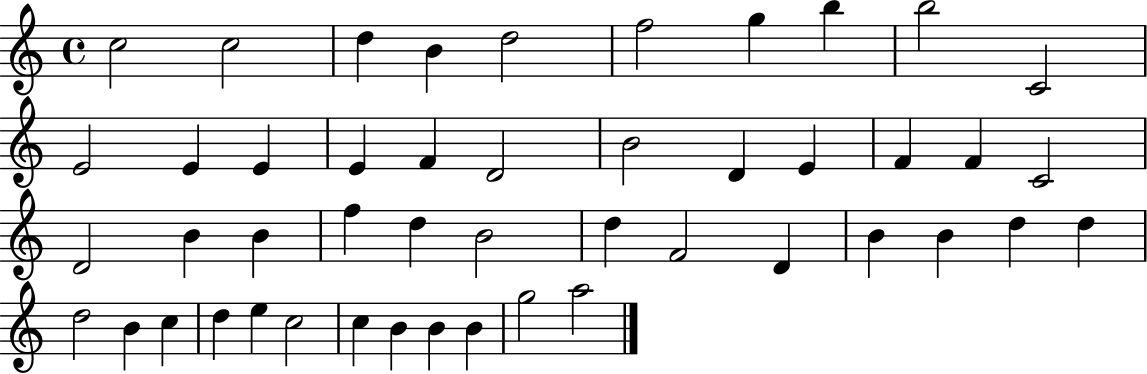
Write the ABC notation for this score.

X:1
T:
M:C
L:1/8
K:C
c4 c4 | d2 B2 d4 | f4 g2 b2 | b4 C4 |
E4 E2 E2 | E2 F2 D4 | B4 D2 E2 | F2 F2 C4 |
D4 B2 B2 | f2 d2 B4 | d2 F4 D2 | B2 B2 d2 d2 |
d4 B2 c2 | d2 e2 c4 | c2 B2 B2 B2 | g4 a4 |]